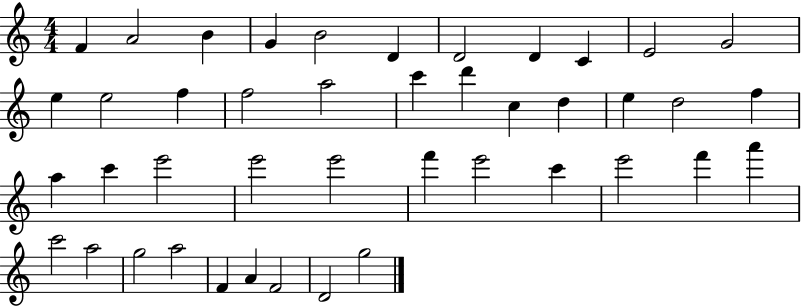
F4/q A4/h B4/q G4/q B4/h D4/q D4/h D4/q C4/q E4/h G4/h E5/q E5/h F5/q F5/h A5/h C6/q D6/q C5/q D5/q E5/q D5/h F5/q A5/q C6/q E6/h E6/h E6/h F6/q E6/h C6/q E6/h F6/q A6/q C6/h A5/h G5/h A5/h F4/q A4/q F4/h D4/h G5/h